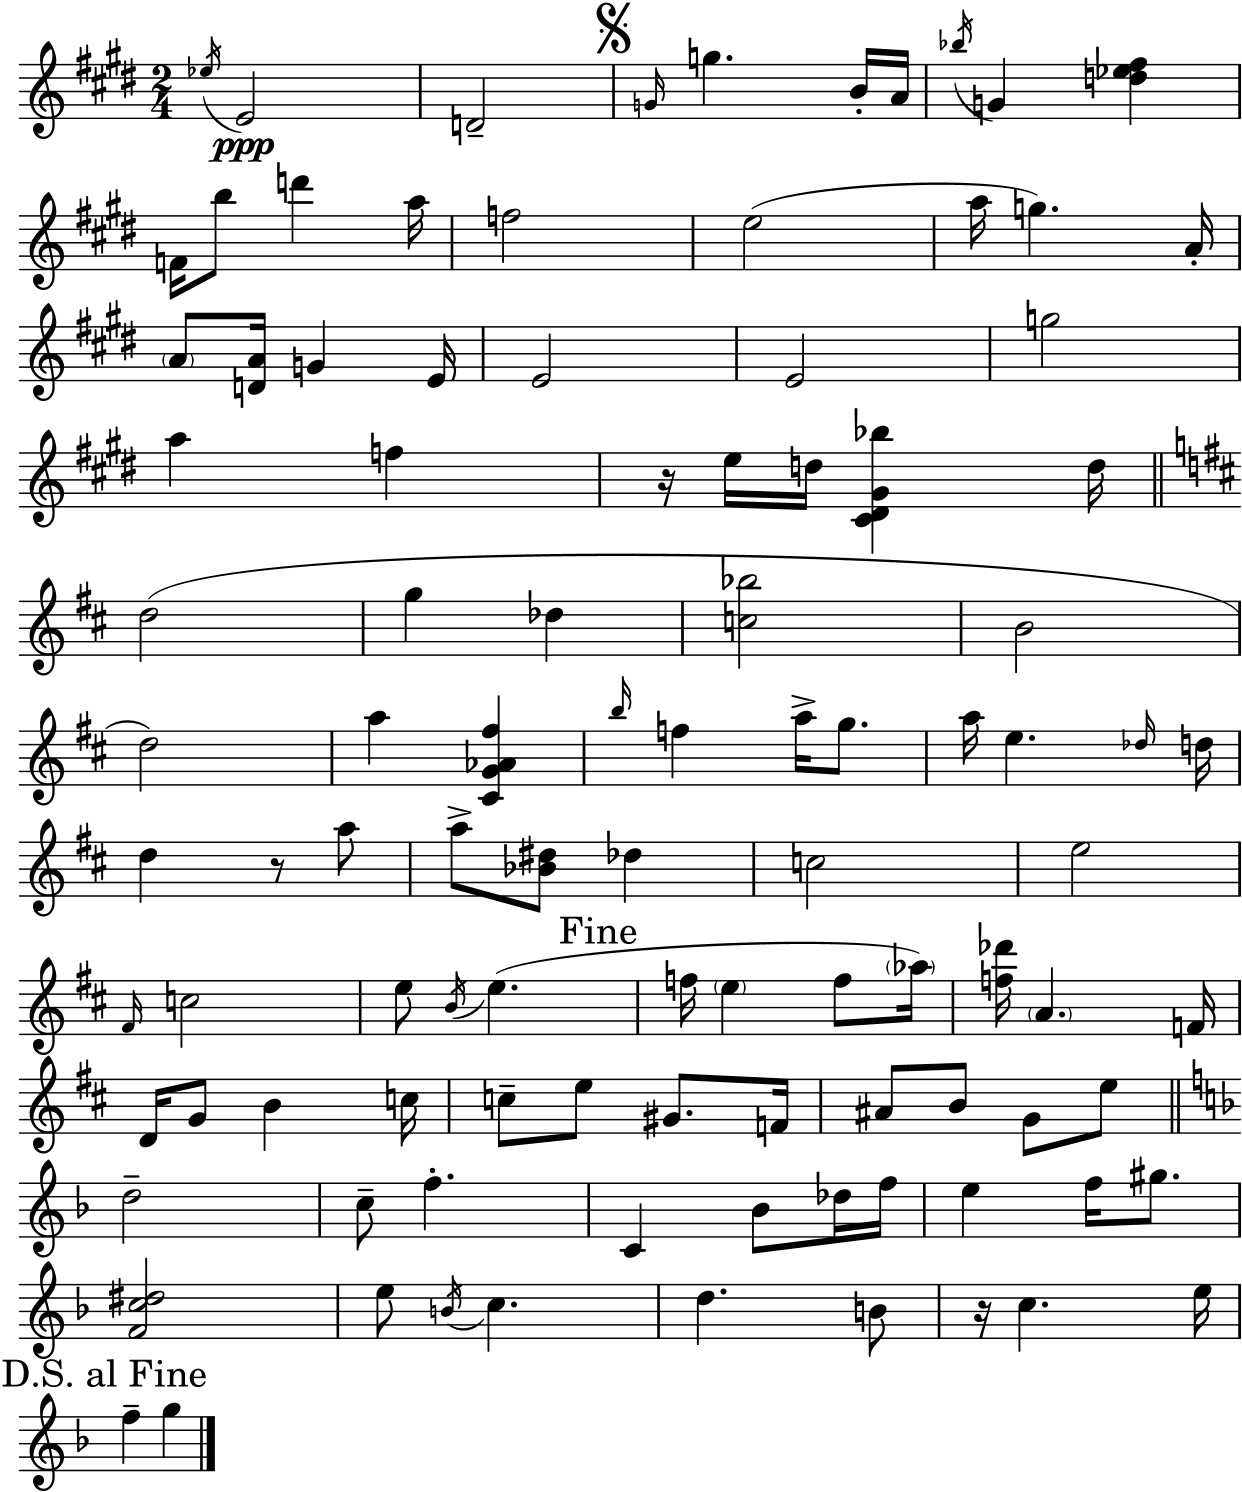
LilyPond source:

{
  \clef treble
  \numericTimeSignature
  \time 2/4
  \key e \major
  \acciaccatura { ees''16 }\ppp e'2 | d'2-- | \mark \markup { \musicglyph "scripts.segno" } \grace { g'16 } g''4. b'16-. a'16 | \acciaccatura { bes''16 } g'4 <d'' ees'' fis''>4 | \break f'16 b''8 d'''4 a''16 | f''2 | e''2( | a''16 g''4.) a'16-. | \break \parenthesize a'8 <d' a'>16 g'4 e'16 | e'2 | e'2 | g''2 | \break a''4 f''4 | r16 e''16 d''16 <cis' dis' gis' bes''>4 d''16 | \bar "||" \break \key b \minor d''2( | g''4 des''4 | <c'' bes''>2 | b'2 | \break d''2) | a''4 <cis' g' aes' fis''>4 | \grace { b''16 } f''4 a''16-> g''8. | a''16 e''4. \grace { des''16 } d''16 | \break d''4 r8 a''8 | a''8-> <bes' dis''>8 des''4 | c''2 | e''2 | \break \grace { fis'16 } c''2 | e''8 \acciaccatura { b'16 } e''4.( | \once \override Score.RehearsalMark.break-visibility = #begin-of-line-invisible \once \override Score.RehearsalMark.self-alignment-X = #RIGHT \mark "Fine" f''16 \parenthesize e''4 f''8 \parenthesize aes''16) | <f'' des'''>16 \parenthesize a'4. f'16 | \break d'16 g'8 b'4 c''16 | c''8-- e''8 gis'8. f'16 | ais'8 b'8 g'8 e''8 | \bar "||" \break \key f \major d''2-- | c''8-- f''4.-. | c'4 bes'8 des''16 f''16 | e''4 f''16 gis''8. | \break <f' c'' dis''>2 | e''8 \acciaccatura { b'16 } c''4. | d''4. b'8 | r16 c''4. e''16 | \break f''4-- g''4 | \once \override Score.RehearsalMark.break-visibility = #begin-of-line-invisible \once \override Score.RehearsalMark.self-alignment-X = #RIGHT \mark "D.S. al Fine" \bar "|."
}